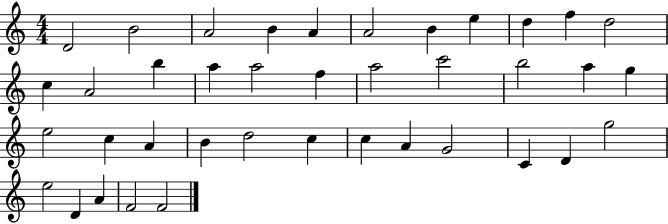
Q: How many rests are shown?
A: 0